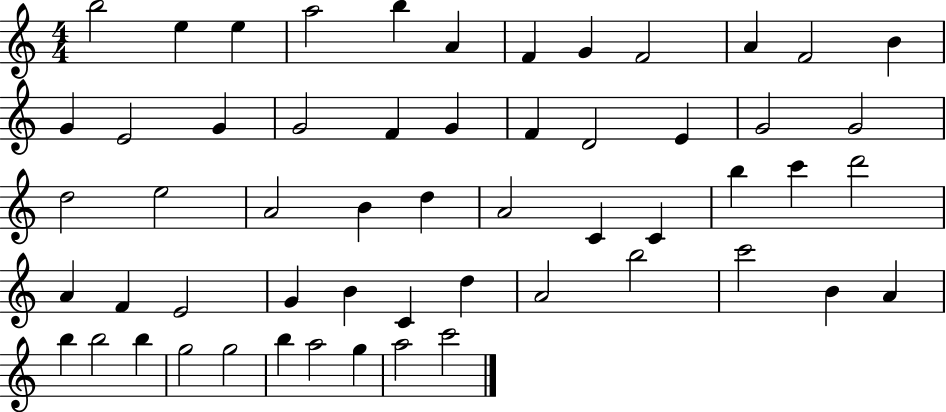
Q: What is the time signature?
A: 4/4